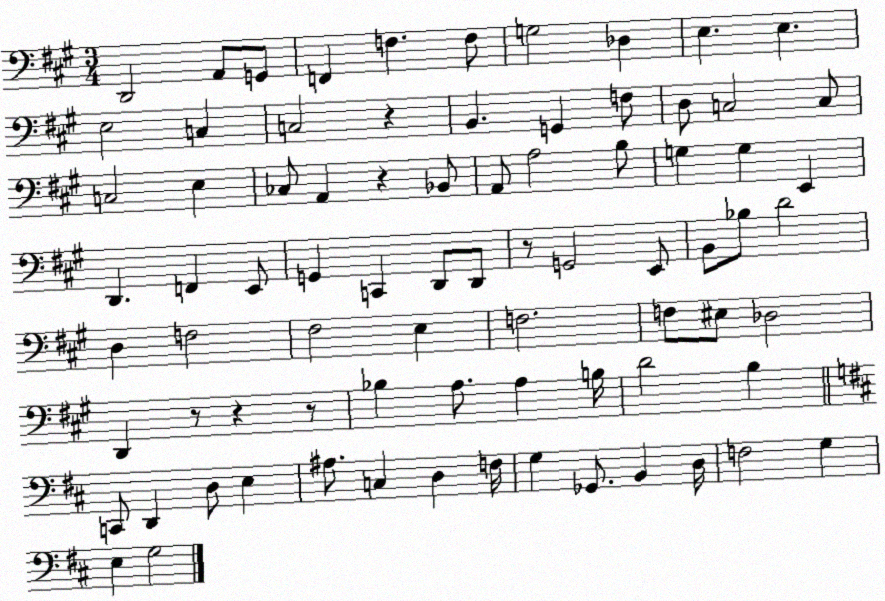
X:1
T:
M:3/4
L:1/8
K:A clef=bass
D,,4 A,, =G,, | =F,,2 =F,3 =F, | =G,4 _D,2 | E,3 E,3 |
E,4 =C,2 | =C,4 z2 | B,,3 =G,,2 =F, | D, =C,4 =C, |
=C,4 E,2 | _C, A,,2 z2 _B,, | A,, A,4 B, | =G,2 =G,2 E,,2 |
D,,3 =F,,2 E,, | =G,,2 =C,,2 D,, D,, | z =G,,4 E,, | B,, _B, D4 |
D,2 =F,4 | F,4 E,2 | =F,6 | =F, ^E, _D,4 |
D,,2 z z2 z | _B,2 A,3/2 A,2 =B,/2 | D4 B,2 ||
K:D clef=bass
=C,, D,,2 D, E,2 | ^A,3/2 =C,2 D,2 =F,/2 | G,2 _G,,3/2 B,,2 D,/2 | =F,4 G,2 |
E,2 G,4 |]